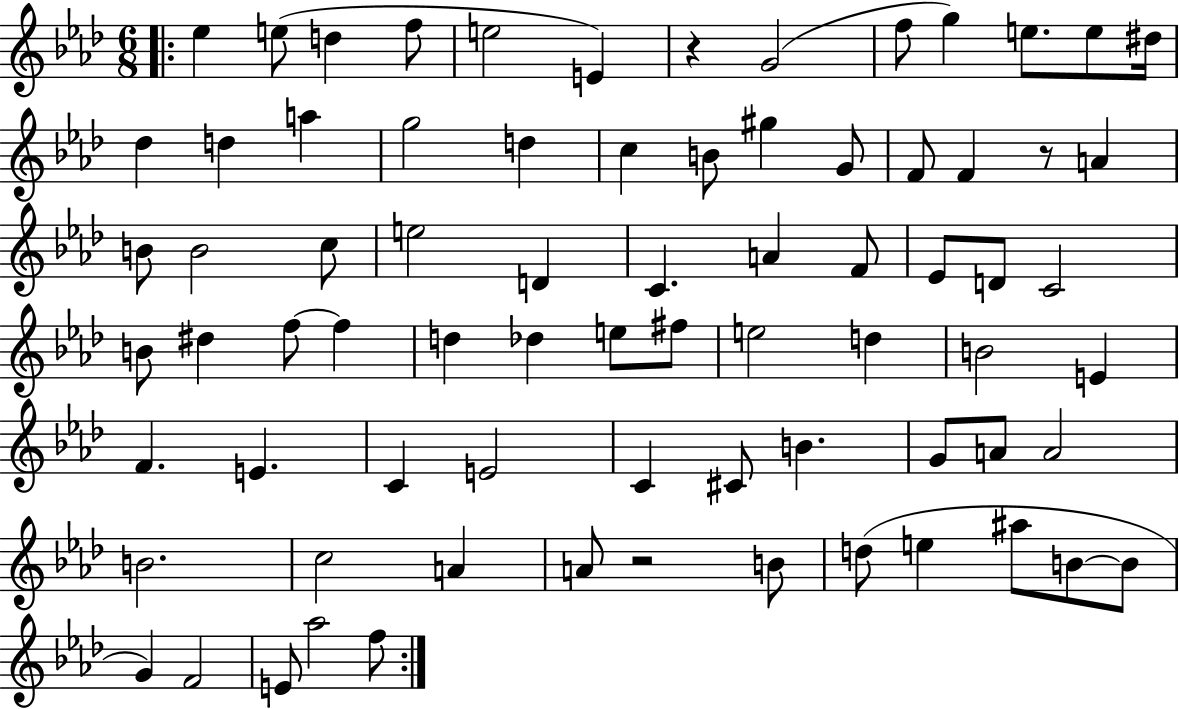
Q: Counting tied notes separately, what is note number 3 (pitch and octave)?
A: D5